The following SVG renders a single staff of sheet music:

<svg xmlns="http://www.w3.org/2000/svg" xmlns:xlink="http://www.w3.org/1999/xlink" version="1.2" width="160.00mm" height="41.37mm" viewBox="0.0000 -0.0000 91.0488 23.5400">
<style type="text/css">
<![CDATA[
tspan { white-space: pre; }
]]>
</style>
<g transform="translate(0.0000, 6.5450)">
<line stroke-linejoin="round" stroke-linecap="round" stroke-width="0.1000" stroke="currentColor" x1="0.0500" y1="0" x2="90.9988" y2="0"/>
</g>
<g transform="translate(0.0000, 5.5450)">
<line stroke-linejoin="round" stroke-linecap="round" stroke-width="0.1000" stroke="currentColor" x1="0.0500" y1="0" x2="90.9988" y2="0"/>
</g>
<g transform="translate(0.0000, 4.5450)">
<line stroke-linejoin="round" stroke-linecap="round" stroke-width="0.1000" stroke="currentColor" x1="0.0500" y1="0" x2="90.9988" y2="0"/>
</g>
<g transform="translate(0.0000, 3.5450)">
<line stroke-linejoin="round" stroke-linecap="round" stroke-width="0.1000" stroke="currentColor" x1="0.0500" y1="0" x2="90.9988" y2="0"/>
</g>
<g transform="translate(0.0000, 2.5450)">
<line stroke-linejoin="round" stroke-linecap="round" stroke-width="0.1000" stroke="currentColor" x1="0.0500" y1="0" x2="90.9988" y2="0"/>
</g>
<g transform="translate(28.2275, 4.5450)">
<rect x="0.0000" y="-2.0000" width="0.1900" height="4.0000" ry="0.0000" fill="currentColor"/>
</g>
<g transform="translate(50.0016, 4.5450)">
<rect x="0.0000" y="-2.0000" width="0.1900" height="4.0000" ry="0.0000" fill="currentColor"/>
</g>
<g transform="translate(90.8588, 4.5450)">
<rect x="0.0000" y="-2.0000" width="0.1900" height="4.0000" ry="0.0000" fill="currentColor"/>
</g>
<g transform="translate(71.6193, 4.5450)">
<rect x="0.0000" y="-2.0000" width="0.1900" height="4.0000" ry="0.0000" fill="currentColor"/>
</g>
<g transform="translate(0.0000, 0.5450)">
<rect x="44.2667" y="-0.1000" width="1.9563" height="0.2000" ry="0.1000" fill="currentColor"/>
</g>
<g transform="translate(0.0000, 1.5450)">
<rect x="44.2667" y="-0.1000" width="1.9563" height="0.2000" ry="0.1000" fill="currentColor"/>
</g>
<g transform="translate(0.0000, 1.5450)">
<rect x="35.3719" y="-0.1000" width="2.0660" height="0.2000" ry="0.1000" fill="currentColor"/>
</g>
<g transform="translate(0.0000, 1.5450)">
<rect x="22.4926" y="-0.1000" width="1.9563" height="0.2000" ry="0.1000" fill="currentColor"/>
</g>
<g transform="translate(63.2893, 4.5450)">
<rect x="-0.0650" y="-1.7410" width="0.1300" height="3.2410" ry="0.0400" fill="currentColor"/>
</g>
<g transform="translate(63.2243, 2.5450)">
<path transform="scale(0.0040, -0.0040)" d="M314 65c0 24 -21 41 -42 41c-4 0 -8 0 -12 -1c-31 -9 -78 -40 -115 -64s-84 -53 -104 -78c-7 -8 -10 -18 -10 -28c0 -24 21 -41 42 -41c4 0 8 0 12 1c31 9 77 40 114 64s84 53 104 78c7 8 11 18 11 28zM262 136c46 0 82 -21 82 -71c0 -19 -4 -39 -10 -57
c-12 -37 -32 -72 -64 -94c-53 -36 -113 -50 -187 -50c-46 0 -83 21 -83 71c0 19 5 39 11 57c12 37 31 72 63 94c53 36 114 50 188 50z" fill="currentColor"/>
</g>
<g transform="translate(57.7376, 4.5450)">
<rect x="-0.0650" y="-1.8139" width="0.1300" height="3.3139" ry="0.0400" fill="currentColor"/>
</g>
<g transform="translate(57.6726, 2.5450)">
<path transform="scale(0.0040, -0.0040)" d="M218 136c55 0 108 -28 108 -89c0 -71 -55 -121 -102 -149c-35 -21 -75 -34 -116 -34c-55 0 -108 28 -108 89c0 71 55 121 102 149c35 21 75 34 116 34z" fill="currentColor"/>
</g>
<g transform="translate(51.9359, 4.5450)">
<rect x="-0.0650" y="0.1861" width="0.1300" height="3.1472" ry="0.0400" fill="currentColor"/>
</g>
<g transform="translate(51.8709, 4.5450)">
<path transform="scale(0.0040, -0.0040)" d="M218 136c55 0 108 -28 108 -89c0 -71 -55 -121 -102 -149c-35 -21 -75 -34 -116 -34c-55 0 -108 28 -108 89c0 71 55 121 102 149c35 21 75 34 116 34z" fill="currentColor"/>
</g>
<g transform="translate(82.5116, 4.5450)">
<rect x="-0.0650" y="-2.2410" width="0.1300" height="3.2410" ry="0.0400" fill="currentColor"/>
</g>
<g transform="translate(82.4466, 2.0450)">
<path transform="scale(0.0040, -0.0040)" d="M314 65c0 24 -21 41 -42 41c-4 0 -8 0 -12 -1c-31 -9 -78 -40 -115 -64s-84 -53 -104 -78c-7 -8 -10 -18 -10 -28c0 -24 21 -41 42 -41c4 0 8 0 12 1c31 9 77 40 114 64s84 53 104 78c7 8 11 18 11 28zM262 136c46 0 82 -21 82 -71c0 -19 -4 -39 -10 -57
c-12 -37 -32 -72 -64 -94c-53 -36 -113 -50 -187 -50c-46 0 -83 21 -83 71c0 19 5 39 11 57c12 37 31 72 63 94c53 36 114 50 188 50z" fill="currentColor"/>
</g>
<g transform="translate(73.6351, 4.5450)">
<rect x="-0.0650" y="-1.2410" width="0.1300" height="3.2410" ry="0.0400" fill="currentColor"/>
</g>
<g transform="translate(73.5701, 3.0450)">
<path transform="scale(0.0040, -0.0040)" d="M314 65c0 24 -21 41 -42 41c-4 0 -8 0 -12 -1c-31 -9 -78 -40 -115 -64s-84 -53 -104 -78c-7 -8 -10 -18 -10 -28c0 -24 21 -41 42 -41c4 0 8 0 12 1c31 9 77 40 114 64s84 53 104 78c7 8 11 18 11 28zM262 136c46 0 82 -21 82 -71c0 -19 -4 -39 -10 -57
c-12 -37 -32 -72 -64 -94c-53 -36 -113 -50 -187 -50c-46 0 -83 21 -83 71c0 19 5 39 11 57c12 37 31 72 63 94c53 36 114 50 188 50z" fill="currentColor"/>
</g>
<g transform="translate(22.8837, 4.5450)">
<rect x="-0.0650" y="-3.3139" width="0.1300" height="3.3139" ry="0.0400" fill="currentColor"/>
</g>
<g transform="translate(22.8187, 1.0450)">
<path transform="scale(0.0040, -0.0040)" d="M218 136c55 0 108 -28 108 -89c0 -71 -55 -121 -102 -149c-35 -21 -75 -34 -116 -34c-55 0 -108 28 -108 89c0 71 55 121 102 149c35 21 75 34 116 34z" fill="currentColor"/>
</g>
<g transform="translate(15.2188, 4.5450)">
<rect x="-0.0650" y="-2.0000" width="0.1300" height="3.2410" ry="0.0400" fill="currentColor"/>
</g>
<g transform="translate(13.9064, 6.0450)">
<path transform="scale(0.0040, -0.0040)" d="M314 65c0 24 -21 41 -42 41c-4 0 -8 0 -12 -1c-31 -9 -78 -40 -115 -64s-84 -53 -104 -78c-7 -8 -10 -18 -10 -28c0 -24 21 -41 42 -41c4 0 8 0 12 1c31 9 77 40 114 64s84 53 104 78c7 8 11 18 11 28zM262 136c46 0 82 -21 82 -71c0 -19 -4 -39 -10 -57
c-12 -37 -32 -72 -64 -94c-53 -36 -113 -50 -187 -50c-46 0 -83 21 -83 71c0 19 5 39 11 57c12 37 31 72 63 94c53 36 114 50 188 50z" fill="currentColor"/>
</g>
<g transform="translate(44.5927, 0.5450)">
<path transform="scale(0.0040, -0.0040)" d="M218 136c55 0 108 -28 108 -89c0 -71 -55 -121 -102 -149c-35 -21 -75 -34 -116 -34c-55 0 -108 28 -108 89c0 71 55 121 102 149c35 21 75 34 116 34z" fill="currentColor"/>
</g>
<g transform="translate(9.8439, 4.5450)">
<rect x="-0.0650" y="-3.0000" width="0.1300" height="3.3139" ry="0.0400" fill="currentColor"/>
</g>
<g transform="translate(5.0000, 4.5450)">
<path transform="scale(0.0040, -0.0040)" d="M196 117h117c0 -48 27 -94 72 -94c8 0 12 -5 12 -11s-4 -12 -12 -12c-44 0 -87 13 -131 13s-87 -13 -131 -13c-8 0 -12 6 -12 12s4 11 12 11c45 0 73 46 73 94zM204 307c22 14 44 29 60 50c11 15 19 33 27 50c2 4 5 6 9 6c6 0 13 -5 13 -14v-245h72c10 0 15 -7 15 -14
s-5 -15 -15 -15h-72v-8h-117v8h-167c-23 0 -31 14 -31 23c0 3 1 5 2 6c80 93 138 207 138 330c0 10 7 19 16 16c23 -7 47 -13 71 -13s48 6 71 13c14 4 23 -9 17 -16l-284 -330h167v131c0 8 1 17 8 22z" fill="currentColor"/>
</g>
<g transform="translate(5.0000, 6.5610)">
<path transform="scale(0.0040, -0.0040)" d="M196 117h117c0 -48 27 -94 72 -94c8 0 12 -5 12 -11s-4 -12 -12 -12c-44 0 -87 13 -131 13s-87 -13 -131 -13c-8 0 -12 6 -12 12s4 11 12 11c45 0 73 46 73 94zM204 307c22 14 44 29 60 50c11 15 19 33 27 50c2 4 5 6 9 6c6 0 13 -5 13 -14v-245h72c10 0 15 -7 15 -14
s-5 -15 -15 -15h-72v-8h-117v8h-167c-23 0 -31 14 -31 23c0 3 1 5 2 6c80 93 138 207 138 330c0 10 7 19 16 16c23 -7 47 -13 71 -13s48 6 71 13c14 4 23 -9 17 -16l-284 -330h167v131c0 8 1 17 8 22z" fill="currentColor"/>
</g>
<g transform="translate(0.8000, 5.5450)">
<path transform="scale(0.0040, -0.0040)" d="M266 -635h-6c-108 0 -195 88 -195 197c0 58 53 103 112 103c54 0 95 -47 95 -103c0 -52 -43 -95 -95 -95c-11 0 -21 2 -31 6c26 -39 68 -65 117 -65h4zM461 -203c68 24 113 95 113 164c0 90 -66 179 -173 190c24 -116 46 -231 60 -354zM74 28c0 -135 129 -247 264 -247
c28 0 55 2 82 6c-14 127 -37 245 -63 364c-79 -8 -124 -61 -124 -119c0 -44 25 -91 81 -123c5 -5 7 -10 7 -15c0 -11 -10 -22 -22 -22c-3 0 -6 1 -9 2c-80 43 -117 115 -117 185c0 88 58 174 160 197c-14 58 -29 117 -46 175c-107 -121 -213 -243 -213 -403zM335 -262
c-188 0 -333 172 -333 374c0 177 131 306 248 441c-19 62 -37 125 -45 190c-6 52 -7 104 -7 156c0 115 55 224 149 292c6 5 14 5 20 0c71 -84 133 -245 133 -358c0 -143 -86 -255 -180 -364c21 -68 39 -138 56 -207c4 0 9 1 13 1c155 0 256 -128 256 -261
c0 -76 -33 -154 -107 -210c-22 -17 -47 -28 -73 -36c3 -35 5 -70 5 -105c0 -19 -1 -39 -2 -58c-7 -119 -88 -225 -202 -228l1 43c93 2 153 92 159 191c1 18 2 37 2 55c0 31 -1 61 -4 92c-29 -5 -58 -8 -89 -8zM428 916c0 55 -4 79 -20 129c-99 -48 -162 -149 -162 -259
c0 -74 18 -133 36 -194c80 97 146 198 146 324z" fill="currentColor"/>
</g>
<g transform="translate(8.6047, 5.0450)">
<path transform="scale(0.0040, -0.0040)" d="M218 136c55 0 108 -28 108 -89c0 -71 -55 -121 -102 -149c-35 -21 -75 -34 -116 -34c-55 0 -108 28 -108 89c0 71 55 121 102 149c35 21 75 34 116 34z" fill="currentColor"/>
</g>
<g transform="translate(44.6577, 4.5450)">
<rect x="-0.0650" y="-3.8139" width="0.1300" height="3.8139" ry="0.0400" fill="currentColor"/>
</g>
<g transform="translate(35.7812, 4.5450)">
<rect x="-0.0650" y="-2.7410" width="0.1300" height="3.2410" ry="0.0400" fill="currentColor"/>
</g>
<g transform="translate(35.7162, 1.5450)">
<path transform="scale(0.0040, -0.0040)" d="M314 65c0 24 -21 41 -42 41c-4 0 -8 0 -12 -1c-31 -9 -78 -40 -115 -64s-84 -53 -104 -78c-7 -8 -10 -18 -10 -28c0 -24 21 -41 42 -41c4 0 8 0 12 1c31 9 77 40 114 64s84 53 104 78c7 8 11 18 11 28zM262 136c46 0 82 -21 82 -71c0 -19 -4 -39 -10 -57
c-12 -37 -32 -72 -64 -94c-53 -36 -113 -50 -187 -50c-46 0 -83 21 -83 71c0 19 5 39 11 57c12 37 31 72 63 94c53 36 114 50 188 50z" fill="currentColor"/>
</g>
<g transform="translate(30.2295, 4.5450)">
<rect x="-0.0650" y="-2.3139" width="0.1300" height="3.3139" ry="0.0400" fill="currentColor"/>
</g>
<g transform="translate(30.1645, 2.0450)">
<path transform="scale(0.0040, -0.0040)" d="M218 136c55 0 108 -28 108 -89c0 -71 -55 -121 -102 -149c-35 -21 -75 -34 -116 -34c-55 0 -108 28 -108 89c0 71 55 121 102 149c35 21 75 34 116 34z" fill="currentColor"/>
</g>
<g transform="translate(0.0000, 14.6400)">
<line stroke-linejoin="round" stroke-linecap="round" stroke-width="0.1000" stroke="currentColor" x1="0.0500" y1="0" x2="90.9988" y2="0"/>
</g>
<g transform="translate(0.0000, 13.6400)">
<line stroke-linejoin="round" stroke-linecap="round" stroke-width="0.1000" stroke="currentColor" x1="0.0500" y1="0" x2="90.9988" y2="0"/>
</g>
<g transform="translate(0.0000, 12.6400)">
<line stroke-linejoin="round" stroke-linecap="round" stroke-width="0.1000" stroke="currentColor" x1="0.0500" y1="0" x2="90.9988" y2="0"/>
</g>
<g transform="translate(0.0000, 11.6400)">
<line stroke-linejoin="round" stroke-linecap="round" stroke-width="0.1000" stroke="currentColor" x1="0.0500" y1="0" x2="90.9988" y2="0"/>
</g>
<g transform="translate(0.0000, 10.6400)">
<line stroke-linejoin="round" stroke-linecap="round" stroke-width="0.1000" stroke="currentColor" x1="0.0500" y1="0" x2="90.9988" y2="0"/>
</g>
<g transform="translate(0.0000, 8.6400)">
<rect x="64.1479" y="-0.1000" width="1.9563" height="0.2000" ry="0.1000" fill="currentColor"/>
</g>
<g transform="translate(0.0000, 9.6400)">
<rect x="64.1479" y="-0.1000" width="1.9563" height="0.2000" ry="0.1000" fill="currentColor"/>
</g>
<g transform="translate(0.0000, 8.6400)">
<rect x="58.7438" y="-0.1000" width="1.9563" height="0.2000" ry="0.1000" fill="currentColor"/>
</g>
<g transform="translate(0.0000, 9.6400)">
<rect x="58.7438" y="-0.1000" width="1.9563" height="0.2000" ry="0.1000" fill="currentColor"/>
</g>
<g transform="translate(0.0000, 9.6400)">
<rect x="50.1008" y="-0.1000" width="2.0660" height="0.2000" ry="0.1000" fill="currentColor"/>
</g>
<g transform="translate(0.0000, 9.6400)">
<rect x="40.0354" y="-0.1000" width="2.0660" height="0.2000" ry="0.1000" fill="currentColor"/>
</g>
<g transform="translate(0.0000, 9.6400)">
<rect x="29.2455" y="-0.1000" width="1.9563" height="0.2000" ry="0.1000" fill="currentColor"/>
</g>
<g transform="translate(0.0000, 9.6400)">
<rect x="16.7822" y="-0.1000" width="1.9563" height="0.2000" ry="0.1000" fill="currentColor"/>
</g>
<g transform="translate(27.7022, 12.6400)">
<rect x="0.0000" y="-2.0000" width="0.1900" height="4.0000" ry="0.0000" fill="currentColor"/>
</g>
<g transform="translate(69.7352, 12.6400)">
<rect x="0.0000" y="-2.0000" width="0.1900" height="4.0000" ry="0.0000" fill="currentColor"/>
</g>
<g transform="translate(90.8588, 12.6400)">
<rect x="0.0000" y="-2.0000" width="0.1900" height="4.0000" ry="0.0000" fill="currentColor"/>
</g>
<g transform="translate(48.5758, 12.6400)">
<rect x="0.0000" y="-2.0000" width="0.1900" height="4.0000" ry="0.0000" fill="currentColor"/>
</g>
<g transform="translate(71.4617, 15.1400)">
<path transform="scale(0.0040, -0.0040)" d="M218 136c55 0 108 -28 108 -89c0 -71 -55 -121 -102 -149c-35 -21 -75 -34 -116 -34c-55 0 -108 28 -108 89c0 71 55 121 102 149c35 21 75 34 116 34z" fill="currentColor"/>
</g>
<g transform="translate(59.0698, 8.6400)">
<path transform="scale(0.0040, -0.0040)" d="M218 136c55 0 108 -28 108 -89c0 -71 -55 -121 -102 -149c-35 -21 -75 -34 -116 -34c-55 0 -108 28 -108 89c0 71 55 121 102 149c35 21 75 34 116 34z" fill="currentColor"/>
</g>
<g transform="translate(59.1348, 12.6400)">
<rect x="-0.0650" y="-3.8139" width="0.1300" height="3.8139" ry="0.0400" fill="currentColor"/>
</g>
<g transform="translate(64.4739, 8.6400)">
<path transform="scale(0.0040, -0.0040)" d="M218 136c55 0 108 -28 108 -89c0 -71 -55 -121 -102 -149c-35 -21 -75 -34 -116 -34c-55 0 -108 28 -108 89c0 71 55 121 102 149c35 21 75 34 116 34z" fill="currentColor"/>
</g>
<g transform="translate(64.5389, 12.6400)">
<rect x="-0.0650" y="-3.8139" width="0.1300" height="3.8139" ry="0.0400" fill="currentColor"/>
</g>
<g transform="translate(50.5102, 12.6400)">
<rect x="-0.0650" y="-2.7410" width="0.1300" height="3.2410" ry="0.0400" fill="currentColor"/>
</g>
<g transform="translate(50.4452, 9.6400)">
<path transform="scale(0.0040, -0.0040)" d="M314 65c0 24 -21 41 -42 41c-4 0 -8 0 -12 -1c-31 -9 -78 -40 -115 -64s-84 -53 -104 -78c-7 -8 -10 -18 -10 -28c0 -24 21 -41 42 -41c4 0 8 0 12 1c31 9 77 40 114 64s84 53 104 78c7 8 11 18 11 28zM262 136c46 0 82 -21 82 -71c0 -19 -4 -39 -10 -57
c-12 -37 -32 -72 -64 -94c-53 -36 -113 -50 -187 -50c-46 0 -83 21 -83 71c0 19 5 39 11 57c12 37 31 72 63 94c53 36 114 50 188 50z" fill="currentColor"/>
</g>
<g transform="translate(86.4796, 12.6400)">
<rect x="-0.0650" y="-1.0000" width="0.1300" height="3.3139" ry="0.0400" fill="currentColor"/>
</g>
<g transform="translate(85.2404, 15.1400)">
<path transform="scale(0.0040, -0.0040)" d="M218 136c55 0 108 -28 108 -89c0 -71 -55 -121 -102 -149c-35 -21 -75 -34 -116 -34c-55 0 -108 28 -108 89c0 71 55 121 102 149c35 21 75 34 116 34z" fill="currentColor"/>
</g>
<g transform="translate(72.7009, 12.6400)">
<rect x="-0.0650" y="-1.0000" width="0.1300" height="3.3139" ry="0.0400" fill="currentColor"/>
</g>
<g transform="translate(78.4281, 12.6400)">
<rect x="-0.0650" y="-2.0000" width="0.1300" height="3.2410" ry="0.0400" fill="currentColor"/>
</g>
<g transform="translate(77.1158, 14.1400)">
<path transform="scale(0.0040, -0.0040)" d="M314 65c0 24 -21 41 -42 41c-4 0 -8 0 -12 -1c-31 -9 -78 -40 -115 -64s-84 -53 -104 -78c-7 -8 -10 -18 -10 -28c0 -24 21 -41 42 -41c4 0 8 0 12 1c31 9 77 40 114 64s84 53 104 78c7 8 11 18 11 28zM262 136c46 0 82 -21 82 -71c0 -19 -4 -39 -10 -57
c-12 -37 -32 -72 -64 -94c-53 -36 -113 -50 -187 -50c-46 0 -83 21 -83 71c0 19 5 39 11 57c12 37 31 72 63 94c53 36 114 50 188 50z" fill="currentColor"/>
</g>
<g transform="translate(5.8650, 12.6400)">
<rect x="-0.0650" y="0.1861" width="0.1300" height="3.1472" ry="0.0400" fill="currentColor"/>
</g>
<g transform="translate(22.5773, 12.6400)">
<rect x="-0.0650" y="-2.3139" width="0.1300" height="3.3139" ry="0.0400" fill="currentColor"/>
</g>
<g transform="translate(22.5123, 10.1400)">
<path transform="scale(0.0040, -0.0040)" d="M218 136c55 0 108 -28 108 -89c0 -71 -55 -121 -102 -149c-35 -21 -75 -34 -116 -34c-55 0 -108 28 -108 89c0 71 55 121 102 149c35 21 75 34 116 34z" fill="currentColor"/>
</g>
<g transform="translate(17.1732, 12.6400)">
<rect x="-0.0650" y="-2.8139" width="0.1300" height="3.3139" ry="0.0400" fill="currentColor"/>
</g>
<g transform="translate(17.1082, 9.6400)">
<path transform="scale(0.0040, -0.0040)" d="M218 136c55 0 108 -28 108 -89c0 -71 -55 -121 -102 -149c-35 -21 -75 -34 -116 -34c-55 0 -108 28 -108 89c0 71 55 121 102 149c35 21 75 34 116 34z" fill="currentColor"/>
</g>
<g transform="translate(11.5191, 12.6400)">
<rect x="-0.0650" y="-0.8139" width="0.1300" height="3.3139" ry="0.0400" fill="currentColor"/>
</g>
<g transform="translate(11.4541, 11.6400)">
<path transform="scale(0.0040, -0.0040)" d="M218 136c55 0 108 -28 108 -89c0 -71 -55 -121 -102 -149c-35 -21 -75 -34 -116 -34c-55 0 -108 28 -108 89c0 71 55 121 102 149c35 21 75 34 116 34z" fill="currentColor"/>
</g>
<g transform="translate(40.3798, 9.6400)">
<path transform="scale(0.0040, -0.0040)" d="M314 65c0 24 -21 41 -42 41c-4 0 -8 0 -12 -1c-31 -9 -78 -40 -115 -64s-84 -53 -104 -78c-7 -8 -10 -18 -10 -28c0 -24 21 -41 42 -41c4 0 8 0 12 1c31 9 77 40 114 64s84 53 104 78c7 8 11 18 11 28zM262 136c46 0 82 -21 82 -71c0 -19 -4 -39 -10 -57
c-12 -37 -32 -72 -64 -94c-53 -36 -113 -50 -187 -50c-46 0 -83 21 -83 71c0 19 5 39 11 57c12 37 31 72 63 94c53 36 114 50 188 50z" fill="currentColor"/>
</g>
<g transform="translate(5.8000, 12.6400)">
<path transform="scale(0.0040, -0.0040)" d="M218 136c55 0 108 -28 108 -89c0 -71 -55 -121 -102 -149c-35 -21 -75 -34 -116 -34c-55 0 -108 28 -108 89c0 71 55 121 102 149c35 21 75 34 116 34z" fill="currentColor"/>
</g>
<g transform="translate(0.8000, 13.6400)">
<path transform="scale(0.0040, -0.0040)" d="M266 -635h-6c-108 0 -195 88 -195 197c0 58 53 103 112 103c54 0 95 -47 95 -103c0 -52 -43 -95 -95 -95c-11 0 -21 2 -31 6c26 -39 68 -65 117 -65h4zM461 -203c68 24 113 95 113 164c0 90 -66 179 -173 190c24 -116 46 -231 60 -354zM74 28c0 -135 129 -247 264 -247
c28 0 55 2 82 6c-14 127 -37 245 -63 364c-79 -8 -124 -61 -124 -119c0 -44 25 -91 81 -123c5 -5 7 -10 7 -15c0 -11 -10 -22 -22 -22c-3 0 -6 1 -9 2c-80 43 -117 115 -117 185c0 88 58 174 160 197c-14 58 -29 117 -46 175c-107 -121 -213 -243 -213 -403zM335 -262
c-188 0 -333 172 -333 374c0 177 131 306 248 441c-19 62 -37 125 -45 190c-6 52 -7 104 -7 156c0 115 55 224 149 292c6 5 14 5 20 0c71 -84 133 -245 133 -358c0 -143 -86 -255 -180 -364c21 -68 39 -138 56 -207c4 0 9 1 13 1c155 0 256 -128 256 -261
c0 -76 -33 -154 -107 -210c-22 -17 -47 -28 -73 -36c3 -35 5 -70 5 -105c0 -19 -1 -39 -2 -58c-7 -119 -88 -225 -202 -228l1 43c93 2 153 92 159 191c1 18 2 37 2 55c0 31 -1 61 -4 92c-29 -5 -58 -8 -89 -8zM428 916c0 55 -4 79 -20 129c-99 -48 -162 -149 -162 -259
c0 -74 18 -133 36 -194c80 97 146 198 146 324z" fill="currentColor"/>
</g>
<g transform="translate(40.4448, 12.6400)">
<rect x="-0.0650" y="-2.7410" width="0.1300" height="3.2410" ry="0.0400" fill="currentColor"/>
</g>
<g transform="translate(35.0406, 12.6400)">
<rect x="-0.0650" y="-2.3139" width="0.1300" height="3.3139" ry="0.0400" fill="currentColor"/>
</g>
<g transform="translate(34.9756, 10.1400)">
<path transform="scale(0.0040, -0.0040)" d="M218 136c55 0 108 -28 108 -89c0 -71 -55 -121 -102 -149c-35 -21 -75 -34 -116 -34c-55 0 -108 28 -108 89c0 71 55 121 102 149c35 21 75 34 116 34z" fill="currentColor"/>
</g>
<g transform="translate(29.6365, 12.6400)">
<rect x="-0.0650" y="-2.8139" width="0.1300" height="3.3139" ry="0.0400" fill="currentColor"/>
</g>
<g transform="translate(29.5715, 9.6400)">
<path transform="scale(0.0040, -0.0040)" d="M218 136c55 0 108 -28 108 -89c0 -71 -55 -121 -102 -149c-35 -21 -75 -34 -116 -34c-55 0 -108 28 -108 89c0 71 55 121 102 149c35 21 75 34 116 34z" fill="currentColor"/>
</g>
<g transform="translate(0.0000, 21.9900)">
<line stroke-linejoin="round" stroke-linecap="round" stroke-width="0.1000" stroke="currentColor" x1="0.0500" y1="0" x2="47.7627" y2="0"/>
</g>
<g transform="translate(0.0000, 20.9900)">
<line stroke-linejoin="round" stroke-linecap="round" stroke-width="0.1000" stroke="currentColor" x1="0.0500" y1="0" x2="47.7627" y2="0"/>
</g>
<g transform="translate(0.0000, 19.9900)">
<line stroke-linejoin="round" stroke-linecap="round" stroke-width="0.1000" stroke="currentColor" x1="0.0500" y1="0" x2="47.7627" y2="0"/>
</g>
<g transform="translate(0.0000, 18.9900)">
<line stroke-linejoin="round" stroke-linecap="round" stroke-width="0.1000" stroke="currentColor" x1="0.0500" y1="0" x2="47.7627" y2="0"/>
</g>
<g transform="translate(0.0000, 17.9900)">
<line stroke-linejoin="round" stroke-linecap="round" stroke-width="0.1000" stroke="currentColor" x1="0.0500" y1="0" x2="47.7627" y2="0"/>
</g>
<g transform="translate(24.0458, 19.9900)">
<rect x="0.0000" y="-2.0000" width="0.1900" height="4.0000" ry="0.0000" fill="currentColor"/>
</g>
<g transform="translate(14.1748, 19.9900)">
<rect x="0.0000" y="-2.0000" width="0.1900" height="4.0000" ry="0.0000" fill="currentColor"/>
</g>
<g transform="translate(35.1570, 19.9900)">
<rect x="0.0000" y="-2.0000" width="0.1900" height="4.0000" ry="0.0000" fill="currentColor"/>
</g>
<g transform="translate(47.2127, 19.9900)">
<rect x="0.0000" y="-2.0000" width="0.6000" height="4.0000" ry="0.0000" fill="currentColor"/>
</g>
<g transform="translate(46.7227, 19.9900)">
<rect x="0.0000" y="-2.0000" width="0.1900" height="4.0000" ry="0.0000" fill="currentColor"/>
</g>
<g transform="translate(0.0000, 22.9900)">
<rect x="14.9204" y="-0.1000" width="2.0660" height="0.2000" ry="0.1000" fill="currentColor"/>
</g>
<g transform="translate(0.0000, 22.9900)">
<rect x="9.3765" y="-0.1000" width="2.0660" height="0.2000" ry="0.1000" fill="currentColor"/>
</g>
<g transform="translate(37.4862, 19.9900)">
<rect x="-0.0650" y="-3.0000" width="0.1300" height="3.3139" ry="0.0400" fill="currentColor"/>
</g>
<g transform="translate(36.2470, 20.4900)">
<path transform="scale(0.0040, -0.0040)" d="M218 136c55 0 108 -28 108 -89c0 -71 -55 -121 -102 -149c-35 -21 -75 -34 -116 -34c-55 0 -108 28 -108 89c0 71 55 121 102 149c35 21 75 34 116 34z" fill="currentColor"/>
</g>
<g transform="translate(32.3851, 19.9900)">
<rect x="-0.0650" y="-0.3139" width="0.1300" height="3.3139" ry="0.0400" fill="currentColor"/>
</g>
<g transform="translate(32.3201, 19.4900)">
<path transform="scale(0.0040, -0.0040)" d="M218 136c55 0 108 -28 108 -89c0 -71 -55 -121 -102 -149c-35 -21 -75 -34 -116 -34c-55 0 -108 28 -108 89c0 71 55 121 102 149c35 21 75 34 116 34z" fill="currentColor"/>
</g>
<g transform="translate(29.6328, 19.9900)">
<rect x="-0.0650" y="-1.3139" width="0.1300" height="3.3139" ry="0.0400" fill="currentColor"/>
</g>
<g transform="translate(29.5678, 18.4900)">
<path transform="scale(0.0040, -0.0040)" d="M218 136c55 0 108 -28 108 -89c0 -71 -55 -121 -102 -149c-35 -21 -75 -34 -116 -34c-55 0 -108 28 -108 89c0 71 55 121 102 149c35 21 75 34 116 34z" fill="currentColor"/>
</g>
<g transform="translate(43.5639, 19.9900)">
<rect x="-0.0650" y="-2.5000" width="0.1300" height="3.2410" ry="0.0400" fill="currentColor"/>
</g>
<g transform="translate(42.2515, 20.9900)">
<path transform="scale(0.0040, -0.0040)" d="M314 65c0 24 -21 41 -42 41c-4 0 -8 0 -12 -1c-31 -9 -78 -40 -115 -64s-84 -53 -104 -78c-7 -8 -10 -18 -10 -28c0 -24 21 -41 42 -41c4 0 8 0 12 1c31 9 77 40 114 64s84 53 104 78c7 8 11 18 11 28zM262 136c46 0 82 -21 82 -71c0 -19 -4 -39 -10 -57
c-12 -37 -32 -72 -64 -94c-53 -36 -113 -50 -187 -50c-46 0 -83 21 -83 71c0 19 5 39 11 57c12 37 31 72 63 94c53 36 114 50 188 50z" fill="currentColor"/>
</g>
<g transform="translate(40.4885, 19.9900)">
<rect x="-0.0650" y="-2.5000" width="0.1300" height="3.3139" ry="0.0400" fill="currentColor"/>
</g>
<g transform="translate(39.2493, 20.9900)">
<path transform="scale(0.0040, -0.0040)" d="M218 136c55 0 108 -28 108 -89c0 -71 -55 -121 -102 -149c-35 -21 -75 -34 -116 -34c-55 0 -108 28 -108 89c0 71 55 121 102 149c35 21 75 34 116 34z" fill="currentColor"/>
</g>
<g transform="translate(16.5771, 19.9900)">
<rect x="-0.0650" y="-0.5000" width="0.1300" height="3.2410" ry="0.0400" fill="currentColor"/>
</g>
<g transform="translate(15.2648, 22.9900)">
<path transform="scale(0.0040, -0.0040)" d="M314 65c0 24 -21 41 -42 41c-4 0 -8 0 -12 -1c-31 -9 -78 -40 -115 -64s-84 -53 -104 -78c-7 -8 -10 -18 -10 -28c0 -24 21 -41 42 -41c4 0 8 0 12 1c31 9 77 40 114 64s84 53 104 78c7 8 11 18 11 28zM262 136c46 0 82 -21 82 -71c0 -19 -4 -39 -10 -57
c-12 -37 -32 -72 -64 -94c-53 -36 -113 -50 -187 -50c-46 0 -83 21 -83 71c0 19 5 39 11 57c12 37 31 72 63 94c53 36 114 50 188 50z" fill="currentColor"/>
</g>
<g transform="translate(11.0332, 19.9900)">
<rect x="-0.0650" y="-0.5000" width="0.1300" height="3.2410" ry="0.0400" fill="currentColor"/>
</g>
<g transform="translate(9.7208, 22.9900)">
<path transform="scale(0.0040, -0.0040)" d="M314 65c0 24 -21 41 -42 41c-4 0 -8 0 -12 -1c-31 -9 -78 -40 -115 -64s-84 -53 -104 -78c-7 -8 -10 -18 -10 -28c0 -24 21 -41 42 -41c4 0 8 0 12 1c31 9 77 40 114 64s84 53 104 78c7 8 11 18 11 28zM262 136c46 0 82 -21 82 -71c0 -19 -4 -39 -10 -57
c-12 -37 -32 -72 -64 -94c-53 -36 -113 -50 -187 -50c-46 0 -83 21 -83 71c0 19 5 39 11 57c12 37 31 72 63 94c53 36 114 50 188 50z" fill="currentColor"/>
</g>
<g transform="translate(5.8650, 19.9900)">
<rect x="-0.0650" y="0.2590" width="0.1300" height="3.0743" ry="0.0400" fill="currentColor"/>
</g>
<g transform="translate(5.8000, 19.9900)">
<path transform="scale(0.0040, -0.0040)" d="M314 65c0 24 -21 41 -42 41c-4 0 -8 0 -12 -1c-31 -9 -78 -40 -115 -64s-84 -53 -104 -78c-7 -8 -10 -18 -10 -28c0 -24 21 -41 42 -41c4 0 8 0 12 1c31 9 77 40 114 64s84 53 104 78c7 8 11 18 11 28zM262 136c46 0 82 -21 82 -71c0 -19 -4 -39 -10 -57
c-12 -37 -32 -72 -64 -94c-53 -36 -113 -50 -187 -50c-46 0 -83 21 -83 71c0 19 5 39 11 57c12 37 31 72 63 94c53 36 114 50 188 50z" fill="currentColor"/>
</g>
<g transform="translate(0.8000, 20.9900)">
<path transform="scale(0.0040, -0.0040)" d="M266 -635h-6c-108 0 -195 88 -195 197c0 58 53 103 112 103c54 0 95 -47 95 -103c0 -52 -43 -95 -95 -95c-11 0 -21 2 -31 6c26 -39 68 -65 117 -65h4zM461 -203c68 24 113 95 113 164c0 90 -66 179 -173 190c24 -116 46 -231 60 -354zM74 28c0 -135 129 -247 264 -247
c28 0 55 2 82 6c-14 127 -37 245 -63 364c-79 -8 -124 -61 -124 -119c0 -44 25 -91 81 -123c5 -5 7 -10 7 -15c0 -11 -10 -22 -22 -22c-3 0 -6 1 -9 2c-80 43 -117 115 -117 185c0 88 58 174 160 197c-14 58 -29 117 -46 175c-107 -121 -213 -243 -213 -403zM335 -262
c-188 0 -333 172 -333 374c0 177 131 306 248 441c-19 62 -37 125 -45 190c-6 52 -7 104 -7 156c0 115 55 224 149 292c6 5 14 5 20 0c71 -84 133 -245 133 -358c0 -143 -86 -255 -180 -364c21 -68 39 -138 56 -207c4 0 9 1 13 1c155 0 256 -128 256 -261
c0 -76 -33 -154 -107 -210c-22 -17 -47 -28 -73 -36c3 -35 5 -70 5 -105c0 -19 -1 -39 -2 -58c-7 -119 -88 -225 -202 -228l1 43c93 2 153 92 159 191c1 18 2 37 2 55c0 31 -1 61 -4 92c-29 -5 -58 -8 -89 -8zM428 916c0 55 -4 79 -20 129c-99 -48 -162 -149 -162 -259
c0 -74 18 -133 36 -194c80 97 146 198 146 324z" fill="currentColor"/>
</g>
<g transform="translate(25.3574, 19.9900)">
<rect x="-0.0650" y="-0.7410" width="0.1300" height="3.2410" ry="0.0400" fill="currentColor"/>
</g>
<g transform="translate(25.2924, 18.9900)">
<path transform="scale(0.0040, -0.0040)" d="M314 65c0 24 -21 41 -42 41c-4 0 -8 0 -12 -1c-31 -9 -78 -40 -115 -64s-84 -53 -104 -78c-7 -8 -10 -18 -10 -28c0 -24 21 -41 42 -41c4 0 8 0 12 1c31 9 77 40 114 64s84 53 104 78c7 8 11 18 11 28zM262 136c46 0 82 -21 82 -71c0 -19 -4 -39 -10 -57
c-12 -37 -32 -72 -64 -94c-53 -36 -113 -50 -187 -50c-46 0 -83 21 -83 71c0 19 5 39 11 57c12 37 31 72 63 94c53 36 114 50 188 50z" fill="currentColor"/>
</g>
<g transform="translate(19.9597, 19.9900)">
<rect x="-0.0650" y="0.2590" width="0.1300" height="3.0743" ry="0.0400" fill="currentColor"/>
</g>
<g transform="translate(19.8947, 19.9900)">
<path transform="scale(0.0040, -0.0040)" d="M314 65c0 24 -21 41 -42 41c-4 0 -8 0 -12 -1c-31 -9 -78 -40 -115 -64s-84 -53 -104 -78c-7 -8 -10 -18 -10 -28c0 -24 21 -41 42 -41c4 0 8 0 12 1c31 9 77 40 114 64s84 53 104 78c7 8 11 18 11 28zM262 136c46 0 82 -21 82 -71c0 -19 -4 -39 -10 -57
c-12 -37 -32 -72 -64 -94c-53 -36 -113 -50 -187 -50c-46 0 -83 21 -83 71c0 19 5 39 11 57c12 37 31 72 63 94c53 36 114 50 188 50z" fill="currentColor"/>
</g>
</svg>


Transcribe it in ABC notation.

X:1
T:
M:4/4
L:1/8
K:C
A2 F4 b2 | g2 a4 c'2 | B2 f2 f4 | e4 g4 |
B2 d2 a2 g2 | a2 g2 a4 | a4 c'2 c'2 | D2 F4 D2 |
B4 C4 | C4 B4 | d4 e2 c2 | A2 G2 G4 |]